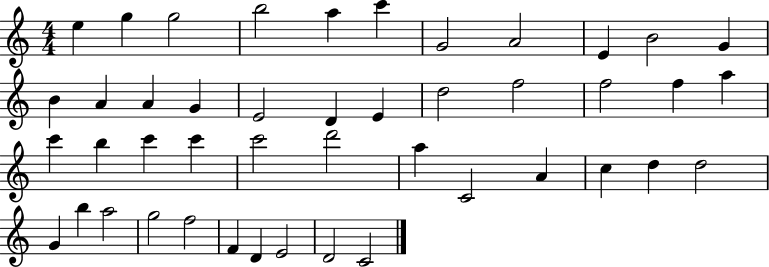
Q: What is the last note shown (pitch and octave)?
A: C4